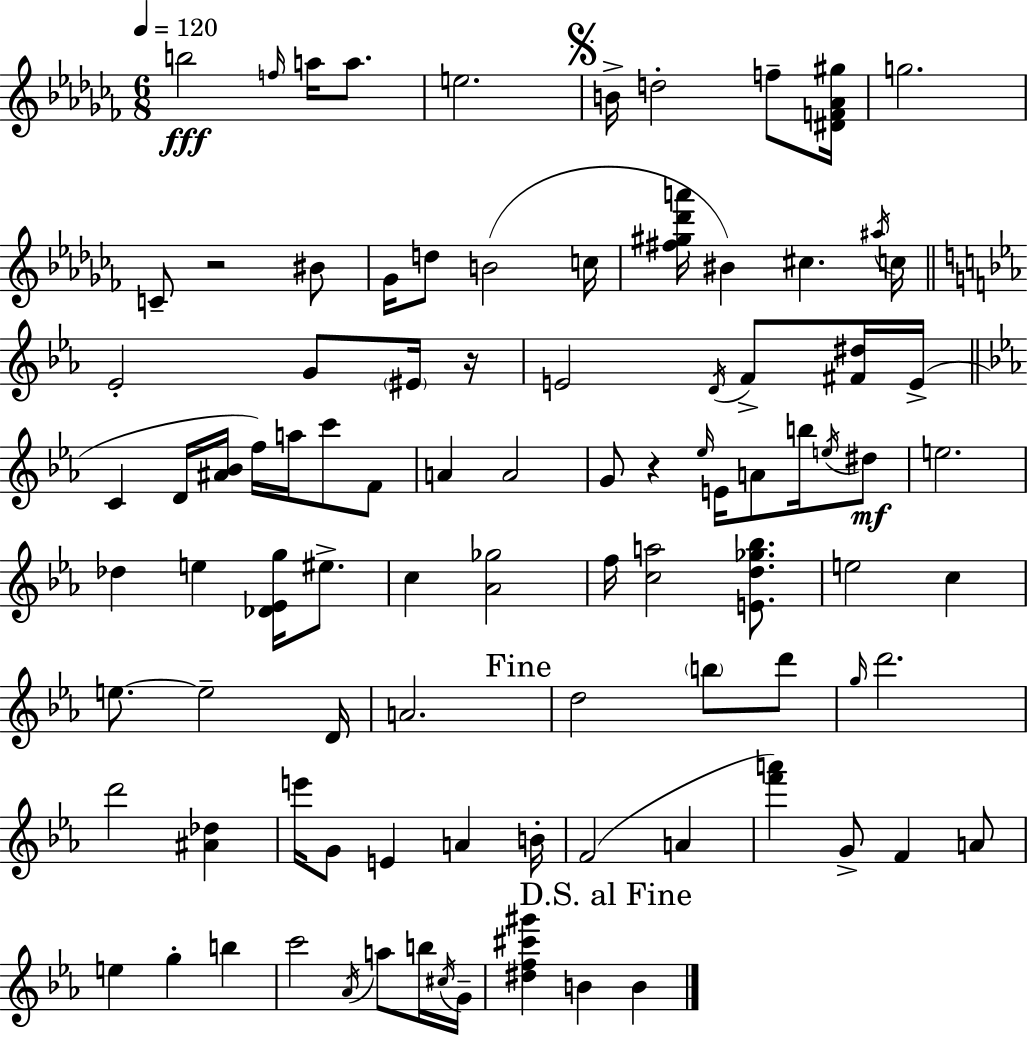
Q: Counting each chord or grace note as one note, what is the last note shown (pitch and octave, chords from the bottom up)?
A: B4